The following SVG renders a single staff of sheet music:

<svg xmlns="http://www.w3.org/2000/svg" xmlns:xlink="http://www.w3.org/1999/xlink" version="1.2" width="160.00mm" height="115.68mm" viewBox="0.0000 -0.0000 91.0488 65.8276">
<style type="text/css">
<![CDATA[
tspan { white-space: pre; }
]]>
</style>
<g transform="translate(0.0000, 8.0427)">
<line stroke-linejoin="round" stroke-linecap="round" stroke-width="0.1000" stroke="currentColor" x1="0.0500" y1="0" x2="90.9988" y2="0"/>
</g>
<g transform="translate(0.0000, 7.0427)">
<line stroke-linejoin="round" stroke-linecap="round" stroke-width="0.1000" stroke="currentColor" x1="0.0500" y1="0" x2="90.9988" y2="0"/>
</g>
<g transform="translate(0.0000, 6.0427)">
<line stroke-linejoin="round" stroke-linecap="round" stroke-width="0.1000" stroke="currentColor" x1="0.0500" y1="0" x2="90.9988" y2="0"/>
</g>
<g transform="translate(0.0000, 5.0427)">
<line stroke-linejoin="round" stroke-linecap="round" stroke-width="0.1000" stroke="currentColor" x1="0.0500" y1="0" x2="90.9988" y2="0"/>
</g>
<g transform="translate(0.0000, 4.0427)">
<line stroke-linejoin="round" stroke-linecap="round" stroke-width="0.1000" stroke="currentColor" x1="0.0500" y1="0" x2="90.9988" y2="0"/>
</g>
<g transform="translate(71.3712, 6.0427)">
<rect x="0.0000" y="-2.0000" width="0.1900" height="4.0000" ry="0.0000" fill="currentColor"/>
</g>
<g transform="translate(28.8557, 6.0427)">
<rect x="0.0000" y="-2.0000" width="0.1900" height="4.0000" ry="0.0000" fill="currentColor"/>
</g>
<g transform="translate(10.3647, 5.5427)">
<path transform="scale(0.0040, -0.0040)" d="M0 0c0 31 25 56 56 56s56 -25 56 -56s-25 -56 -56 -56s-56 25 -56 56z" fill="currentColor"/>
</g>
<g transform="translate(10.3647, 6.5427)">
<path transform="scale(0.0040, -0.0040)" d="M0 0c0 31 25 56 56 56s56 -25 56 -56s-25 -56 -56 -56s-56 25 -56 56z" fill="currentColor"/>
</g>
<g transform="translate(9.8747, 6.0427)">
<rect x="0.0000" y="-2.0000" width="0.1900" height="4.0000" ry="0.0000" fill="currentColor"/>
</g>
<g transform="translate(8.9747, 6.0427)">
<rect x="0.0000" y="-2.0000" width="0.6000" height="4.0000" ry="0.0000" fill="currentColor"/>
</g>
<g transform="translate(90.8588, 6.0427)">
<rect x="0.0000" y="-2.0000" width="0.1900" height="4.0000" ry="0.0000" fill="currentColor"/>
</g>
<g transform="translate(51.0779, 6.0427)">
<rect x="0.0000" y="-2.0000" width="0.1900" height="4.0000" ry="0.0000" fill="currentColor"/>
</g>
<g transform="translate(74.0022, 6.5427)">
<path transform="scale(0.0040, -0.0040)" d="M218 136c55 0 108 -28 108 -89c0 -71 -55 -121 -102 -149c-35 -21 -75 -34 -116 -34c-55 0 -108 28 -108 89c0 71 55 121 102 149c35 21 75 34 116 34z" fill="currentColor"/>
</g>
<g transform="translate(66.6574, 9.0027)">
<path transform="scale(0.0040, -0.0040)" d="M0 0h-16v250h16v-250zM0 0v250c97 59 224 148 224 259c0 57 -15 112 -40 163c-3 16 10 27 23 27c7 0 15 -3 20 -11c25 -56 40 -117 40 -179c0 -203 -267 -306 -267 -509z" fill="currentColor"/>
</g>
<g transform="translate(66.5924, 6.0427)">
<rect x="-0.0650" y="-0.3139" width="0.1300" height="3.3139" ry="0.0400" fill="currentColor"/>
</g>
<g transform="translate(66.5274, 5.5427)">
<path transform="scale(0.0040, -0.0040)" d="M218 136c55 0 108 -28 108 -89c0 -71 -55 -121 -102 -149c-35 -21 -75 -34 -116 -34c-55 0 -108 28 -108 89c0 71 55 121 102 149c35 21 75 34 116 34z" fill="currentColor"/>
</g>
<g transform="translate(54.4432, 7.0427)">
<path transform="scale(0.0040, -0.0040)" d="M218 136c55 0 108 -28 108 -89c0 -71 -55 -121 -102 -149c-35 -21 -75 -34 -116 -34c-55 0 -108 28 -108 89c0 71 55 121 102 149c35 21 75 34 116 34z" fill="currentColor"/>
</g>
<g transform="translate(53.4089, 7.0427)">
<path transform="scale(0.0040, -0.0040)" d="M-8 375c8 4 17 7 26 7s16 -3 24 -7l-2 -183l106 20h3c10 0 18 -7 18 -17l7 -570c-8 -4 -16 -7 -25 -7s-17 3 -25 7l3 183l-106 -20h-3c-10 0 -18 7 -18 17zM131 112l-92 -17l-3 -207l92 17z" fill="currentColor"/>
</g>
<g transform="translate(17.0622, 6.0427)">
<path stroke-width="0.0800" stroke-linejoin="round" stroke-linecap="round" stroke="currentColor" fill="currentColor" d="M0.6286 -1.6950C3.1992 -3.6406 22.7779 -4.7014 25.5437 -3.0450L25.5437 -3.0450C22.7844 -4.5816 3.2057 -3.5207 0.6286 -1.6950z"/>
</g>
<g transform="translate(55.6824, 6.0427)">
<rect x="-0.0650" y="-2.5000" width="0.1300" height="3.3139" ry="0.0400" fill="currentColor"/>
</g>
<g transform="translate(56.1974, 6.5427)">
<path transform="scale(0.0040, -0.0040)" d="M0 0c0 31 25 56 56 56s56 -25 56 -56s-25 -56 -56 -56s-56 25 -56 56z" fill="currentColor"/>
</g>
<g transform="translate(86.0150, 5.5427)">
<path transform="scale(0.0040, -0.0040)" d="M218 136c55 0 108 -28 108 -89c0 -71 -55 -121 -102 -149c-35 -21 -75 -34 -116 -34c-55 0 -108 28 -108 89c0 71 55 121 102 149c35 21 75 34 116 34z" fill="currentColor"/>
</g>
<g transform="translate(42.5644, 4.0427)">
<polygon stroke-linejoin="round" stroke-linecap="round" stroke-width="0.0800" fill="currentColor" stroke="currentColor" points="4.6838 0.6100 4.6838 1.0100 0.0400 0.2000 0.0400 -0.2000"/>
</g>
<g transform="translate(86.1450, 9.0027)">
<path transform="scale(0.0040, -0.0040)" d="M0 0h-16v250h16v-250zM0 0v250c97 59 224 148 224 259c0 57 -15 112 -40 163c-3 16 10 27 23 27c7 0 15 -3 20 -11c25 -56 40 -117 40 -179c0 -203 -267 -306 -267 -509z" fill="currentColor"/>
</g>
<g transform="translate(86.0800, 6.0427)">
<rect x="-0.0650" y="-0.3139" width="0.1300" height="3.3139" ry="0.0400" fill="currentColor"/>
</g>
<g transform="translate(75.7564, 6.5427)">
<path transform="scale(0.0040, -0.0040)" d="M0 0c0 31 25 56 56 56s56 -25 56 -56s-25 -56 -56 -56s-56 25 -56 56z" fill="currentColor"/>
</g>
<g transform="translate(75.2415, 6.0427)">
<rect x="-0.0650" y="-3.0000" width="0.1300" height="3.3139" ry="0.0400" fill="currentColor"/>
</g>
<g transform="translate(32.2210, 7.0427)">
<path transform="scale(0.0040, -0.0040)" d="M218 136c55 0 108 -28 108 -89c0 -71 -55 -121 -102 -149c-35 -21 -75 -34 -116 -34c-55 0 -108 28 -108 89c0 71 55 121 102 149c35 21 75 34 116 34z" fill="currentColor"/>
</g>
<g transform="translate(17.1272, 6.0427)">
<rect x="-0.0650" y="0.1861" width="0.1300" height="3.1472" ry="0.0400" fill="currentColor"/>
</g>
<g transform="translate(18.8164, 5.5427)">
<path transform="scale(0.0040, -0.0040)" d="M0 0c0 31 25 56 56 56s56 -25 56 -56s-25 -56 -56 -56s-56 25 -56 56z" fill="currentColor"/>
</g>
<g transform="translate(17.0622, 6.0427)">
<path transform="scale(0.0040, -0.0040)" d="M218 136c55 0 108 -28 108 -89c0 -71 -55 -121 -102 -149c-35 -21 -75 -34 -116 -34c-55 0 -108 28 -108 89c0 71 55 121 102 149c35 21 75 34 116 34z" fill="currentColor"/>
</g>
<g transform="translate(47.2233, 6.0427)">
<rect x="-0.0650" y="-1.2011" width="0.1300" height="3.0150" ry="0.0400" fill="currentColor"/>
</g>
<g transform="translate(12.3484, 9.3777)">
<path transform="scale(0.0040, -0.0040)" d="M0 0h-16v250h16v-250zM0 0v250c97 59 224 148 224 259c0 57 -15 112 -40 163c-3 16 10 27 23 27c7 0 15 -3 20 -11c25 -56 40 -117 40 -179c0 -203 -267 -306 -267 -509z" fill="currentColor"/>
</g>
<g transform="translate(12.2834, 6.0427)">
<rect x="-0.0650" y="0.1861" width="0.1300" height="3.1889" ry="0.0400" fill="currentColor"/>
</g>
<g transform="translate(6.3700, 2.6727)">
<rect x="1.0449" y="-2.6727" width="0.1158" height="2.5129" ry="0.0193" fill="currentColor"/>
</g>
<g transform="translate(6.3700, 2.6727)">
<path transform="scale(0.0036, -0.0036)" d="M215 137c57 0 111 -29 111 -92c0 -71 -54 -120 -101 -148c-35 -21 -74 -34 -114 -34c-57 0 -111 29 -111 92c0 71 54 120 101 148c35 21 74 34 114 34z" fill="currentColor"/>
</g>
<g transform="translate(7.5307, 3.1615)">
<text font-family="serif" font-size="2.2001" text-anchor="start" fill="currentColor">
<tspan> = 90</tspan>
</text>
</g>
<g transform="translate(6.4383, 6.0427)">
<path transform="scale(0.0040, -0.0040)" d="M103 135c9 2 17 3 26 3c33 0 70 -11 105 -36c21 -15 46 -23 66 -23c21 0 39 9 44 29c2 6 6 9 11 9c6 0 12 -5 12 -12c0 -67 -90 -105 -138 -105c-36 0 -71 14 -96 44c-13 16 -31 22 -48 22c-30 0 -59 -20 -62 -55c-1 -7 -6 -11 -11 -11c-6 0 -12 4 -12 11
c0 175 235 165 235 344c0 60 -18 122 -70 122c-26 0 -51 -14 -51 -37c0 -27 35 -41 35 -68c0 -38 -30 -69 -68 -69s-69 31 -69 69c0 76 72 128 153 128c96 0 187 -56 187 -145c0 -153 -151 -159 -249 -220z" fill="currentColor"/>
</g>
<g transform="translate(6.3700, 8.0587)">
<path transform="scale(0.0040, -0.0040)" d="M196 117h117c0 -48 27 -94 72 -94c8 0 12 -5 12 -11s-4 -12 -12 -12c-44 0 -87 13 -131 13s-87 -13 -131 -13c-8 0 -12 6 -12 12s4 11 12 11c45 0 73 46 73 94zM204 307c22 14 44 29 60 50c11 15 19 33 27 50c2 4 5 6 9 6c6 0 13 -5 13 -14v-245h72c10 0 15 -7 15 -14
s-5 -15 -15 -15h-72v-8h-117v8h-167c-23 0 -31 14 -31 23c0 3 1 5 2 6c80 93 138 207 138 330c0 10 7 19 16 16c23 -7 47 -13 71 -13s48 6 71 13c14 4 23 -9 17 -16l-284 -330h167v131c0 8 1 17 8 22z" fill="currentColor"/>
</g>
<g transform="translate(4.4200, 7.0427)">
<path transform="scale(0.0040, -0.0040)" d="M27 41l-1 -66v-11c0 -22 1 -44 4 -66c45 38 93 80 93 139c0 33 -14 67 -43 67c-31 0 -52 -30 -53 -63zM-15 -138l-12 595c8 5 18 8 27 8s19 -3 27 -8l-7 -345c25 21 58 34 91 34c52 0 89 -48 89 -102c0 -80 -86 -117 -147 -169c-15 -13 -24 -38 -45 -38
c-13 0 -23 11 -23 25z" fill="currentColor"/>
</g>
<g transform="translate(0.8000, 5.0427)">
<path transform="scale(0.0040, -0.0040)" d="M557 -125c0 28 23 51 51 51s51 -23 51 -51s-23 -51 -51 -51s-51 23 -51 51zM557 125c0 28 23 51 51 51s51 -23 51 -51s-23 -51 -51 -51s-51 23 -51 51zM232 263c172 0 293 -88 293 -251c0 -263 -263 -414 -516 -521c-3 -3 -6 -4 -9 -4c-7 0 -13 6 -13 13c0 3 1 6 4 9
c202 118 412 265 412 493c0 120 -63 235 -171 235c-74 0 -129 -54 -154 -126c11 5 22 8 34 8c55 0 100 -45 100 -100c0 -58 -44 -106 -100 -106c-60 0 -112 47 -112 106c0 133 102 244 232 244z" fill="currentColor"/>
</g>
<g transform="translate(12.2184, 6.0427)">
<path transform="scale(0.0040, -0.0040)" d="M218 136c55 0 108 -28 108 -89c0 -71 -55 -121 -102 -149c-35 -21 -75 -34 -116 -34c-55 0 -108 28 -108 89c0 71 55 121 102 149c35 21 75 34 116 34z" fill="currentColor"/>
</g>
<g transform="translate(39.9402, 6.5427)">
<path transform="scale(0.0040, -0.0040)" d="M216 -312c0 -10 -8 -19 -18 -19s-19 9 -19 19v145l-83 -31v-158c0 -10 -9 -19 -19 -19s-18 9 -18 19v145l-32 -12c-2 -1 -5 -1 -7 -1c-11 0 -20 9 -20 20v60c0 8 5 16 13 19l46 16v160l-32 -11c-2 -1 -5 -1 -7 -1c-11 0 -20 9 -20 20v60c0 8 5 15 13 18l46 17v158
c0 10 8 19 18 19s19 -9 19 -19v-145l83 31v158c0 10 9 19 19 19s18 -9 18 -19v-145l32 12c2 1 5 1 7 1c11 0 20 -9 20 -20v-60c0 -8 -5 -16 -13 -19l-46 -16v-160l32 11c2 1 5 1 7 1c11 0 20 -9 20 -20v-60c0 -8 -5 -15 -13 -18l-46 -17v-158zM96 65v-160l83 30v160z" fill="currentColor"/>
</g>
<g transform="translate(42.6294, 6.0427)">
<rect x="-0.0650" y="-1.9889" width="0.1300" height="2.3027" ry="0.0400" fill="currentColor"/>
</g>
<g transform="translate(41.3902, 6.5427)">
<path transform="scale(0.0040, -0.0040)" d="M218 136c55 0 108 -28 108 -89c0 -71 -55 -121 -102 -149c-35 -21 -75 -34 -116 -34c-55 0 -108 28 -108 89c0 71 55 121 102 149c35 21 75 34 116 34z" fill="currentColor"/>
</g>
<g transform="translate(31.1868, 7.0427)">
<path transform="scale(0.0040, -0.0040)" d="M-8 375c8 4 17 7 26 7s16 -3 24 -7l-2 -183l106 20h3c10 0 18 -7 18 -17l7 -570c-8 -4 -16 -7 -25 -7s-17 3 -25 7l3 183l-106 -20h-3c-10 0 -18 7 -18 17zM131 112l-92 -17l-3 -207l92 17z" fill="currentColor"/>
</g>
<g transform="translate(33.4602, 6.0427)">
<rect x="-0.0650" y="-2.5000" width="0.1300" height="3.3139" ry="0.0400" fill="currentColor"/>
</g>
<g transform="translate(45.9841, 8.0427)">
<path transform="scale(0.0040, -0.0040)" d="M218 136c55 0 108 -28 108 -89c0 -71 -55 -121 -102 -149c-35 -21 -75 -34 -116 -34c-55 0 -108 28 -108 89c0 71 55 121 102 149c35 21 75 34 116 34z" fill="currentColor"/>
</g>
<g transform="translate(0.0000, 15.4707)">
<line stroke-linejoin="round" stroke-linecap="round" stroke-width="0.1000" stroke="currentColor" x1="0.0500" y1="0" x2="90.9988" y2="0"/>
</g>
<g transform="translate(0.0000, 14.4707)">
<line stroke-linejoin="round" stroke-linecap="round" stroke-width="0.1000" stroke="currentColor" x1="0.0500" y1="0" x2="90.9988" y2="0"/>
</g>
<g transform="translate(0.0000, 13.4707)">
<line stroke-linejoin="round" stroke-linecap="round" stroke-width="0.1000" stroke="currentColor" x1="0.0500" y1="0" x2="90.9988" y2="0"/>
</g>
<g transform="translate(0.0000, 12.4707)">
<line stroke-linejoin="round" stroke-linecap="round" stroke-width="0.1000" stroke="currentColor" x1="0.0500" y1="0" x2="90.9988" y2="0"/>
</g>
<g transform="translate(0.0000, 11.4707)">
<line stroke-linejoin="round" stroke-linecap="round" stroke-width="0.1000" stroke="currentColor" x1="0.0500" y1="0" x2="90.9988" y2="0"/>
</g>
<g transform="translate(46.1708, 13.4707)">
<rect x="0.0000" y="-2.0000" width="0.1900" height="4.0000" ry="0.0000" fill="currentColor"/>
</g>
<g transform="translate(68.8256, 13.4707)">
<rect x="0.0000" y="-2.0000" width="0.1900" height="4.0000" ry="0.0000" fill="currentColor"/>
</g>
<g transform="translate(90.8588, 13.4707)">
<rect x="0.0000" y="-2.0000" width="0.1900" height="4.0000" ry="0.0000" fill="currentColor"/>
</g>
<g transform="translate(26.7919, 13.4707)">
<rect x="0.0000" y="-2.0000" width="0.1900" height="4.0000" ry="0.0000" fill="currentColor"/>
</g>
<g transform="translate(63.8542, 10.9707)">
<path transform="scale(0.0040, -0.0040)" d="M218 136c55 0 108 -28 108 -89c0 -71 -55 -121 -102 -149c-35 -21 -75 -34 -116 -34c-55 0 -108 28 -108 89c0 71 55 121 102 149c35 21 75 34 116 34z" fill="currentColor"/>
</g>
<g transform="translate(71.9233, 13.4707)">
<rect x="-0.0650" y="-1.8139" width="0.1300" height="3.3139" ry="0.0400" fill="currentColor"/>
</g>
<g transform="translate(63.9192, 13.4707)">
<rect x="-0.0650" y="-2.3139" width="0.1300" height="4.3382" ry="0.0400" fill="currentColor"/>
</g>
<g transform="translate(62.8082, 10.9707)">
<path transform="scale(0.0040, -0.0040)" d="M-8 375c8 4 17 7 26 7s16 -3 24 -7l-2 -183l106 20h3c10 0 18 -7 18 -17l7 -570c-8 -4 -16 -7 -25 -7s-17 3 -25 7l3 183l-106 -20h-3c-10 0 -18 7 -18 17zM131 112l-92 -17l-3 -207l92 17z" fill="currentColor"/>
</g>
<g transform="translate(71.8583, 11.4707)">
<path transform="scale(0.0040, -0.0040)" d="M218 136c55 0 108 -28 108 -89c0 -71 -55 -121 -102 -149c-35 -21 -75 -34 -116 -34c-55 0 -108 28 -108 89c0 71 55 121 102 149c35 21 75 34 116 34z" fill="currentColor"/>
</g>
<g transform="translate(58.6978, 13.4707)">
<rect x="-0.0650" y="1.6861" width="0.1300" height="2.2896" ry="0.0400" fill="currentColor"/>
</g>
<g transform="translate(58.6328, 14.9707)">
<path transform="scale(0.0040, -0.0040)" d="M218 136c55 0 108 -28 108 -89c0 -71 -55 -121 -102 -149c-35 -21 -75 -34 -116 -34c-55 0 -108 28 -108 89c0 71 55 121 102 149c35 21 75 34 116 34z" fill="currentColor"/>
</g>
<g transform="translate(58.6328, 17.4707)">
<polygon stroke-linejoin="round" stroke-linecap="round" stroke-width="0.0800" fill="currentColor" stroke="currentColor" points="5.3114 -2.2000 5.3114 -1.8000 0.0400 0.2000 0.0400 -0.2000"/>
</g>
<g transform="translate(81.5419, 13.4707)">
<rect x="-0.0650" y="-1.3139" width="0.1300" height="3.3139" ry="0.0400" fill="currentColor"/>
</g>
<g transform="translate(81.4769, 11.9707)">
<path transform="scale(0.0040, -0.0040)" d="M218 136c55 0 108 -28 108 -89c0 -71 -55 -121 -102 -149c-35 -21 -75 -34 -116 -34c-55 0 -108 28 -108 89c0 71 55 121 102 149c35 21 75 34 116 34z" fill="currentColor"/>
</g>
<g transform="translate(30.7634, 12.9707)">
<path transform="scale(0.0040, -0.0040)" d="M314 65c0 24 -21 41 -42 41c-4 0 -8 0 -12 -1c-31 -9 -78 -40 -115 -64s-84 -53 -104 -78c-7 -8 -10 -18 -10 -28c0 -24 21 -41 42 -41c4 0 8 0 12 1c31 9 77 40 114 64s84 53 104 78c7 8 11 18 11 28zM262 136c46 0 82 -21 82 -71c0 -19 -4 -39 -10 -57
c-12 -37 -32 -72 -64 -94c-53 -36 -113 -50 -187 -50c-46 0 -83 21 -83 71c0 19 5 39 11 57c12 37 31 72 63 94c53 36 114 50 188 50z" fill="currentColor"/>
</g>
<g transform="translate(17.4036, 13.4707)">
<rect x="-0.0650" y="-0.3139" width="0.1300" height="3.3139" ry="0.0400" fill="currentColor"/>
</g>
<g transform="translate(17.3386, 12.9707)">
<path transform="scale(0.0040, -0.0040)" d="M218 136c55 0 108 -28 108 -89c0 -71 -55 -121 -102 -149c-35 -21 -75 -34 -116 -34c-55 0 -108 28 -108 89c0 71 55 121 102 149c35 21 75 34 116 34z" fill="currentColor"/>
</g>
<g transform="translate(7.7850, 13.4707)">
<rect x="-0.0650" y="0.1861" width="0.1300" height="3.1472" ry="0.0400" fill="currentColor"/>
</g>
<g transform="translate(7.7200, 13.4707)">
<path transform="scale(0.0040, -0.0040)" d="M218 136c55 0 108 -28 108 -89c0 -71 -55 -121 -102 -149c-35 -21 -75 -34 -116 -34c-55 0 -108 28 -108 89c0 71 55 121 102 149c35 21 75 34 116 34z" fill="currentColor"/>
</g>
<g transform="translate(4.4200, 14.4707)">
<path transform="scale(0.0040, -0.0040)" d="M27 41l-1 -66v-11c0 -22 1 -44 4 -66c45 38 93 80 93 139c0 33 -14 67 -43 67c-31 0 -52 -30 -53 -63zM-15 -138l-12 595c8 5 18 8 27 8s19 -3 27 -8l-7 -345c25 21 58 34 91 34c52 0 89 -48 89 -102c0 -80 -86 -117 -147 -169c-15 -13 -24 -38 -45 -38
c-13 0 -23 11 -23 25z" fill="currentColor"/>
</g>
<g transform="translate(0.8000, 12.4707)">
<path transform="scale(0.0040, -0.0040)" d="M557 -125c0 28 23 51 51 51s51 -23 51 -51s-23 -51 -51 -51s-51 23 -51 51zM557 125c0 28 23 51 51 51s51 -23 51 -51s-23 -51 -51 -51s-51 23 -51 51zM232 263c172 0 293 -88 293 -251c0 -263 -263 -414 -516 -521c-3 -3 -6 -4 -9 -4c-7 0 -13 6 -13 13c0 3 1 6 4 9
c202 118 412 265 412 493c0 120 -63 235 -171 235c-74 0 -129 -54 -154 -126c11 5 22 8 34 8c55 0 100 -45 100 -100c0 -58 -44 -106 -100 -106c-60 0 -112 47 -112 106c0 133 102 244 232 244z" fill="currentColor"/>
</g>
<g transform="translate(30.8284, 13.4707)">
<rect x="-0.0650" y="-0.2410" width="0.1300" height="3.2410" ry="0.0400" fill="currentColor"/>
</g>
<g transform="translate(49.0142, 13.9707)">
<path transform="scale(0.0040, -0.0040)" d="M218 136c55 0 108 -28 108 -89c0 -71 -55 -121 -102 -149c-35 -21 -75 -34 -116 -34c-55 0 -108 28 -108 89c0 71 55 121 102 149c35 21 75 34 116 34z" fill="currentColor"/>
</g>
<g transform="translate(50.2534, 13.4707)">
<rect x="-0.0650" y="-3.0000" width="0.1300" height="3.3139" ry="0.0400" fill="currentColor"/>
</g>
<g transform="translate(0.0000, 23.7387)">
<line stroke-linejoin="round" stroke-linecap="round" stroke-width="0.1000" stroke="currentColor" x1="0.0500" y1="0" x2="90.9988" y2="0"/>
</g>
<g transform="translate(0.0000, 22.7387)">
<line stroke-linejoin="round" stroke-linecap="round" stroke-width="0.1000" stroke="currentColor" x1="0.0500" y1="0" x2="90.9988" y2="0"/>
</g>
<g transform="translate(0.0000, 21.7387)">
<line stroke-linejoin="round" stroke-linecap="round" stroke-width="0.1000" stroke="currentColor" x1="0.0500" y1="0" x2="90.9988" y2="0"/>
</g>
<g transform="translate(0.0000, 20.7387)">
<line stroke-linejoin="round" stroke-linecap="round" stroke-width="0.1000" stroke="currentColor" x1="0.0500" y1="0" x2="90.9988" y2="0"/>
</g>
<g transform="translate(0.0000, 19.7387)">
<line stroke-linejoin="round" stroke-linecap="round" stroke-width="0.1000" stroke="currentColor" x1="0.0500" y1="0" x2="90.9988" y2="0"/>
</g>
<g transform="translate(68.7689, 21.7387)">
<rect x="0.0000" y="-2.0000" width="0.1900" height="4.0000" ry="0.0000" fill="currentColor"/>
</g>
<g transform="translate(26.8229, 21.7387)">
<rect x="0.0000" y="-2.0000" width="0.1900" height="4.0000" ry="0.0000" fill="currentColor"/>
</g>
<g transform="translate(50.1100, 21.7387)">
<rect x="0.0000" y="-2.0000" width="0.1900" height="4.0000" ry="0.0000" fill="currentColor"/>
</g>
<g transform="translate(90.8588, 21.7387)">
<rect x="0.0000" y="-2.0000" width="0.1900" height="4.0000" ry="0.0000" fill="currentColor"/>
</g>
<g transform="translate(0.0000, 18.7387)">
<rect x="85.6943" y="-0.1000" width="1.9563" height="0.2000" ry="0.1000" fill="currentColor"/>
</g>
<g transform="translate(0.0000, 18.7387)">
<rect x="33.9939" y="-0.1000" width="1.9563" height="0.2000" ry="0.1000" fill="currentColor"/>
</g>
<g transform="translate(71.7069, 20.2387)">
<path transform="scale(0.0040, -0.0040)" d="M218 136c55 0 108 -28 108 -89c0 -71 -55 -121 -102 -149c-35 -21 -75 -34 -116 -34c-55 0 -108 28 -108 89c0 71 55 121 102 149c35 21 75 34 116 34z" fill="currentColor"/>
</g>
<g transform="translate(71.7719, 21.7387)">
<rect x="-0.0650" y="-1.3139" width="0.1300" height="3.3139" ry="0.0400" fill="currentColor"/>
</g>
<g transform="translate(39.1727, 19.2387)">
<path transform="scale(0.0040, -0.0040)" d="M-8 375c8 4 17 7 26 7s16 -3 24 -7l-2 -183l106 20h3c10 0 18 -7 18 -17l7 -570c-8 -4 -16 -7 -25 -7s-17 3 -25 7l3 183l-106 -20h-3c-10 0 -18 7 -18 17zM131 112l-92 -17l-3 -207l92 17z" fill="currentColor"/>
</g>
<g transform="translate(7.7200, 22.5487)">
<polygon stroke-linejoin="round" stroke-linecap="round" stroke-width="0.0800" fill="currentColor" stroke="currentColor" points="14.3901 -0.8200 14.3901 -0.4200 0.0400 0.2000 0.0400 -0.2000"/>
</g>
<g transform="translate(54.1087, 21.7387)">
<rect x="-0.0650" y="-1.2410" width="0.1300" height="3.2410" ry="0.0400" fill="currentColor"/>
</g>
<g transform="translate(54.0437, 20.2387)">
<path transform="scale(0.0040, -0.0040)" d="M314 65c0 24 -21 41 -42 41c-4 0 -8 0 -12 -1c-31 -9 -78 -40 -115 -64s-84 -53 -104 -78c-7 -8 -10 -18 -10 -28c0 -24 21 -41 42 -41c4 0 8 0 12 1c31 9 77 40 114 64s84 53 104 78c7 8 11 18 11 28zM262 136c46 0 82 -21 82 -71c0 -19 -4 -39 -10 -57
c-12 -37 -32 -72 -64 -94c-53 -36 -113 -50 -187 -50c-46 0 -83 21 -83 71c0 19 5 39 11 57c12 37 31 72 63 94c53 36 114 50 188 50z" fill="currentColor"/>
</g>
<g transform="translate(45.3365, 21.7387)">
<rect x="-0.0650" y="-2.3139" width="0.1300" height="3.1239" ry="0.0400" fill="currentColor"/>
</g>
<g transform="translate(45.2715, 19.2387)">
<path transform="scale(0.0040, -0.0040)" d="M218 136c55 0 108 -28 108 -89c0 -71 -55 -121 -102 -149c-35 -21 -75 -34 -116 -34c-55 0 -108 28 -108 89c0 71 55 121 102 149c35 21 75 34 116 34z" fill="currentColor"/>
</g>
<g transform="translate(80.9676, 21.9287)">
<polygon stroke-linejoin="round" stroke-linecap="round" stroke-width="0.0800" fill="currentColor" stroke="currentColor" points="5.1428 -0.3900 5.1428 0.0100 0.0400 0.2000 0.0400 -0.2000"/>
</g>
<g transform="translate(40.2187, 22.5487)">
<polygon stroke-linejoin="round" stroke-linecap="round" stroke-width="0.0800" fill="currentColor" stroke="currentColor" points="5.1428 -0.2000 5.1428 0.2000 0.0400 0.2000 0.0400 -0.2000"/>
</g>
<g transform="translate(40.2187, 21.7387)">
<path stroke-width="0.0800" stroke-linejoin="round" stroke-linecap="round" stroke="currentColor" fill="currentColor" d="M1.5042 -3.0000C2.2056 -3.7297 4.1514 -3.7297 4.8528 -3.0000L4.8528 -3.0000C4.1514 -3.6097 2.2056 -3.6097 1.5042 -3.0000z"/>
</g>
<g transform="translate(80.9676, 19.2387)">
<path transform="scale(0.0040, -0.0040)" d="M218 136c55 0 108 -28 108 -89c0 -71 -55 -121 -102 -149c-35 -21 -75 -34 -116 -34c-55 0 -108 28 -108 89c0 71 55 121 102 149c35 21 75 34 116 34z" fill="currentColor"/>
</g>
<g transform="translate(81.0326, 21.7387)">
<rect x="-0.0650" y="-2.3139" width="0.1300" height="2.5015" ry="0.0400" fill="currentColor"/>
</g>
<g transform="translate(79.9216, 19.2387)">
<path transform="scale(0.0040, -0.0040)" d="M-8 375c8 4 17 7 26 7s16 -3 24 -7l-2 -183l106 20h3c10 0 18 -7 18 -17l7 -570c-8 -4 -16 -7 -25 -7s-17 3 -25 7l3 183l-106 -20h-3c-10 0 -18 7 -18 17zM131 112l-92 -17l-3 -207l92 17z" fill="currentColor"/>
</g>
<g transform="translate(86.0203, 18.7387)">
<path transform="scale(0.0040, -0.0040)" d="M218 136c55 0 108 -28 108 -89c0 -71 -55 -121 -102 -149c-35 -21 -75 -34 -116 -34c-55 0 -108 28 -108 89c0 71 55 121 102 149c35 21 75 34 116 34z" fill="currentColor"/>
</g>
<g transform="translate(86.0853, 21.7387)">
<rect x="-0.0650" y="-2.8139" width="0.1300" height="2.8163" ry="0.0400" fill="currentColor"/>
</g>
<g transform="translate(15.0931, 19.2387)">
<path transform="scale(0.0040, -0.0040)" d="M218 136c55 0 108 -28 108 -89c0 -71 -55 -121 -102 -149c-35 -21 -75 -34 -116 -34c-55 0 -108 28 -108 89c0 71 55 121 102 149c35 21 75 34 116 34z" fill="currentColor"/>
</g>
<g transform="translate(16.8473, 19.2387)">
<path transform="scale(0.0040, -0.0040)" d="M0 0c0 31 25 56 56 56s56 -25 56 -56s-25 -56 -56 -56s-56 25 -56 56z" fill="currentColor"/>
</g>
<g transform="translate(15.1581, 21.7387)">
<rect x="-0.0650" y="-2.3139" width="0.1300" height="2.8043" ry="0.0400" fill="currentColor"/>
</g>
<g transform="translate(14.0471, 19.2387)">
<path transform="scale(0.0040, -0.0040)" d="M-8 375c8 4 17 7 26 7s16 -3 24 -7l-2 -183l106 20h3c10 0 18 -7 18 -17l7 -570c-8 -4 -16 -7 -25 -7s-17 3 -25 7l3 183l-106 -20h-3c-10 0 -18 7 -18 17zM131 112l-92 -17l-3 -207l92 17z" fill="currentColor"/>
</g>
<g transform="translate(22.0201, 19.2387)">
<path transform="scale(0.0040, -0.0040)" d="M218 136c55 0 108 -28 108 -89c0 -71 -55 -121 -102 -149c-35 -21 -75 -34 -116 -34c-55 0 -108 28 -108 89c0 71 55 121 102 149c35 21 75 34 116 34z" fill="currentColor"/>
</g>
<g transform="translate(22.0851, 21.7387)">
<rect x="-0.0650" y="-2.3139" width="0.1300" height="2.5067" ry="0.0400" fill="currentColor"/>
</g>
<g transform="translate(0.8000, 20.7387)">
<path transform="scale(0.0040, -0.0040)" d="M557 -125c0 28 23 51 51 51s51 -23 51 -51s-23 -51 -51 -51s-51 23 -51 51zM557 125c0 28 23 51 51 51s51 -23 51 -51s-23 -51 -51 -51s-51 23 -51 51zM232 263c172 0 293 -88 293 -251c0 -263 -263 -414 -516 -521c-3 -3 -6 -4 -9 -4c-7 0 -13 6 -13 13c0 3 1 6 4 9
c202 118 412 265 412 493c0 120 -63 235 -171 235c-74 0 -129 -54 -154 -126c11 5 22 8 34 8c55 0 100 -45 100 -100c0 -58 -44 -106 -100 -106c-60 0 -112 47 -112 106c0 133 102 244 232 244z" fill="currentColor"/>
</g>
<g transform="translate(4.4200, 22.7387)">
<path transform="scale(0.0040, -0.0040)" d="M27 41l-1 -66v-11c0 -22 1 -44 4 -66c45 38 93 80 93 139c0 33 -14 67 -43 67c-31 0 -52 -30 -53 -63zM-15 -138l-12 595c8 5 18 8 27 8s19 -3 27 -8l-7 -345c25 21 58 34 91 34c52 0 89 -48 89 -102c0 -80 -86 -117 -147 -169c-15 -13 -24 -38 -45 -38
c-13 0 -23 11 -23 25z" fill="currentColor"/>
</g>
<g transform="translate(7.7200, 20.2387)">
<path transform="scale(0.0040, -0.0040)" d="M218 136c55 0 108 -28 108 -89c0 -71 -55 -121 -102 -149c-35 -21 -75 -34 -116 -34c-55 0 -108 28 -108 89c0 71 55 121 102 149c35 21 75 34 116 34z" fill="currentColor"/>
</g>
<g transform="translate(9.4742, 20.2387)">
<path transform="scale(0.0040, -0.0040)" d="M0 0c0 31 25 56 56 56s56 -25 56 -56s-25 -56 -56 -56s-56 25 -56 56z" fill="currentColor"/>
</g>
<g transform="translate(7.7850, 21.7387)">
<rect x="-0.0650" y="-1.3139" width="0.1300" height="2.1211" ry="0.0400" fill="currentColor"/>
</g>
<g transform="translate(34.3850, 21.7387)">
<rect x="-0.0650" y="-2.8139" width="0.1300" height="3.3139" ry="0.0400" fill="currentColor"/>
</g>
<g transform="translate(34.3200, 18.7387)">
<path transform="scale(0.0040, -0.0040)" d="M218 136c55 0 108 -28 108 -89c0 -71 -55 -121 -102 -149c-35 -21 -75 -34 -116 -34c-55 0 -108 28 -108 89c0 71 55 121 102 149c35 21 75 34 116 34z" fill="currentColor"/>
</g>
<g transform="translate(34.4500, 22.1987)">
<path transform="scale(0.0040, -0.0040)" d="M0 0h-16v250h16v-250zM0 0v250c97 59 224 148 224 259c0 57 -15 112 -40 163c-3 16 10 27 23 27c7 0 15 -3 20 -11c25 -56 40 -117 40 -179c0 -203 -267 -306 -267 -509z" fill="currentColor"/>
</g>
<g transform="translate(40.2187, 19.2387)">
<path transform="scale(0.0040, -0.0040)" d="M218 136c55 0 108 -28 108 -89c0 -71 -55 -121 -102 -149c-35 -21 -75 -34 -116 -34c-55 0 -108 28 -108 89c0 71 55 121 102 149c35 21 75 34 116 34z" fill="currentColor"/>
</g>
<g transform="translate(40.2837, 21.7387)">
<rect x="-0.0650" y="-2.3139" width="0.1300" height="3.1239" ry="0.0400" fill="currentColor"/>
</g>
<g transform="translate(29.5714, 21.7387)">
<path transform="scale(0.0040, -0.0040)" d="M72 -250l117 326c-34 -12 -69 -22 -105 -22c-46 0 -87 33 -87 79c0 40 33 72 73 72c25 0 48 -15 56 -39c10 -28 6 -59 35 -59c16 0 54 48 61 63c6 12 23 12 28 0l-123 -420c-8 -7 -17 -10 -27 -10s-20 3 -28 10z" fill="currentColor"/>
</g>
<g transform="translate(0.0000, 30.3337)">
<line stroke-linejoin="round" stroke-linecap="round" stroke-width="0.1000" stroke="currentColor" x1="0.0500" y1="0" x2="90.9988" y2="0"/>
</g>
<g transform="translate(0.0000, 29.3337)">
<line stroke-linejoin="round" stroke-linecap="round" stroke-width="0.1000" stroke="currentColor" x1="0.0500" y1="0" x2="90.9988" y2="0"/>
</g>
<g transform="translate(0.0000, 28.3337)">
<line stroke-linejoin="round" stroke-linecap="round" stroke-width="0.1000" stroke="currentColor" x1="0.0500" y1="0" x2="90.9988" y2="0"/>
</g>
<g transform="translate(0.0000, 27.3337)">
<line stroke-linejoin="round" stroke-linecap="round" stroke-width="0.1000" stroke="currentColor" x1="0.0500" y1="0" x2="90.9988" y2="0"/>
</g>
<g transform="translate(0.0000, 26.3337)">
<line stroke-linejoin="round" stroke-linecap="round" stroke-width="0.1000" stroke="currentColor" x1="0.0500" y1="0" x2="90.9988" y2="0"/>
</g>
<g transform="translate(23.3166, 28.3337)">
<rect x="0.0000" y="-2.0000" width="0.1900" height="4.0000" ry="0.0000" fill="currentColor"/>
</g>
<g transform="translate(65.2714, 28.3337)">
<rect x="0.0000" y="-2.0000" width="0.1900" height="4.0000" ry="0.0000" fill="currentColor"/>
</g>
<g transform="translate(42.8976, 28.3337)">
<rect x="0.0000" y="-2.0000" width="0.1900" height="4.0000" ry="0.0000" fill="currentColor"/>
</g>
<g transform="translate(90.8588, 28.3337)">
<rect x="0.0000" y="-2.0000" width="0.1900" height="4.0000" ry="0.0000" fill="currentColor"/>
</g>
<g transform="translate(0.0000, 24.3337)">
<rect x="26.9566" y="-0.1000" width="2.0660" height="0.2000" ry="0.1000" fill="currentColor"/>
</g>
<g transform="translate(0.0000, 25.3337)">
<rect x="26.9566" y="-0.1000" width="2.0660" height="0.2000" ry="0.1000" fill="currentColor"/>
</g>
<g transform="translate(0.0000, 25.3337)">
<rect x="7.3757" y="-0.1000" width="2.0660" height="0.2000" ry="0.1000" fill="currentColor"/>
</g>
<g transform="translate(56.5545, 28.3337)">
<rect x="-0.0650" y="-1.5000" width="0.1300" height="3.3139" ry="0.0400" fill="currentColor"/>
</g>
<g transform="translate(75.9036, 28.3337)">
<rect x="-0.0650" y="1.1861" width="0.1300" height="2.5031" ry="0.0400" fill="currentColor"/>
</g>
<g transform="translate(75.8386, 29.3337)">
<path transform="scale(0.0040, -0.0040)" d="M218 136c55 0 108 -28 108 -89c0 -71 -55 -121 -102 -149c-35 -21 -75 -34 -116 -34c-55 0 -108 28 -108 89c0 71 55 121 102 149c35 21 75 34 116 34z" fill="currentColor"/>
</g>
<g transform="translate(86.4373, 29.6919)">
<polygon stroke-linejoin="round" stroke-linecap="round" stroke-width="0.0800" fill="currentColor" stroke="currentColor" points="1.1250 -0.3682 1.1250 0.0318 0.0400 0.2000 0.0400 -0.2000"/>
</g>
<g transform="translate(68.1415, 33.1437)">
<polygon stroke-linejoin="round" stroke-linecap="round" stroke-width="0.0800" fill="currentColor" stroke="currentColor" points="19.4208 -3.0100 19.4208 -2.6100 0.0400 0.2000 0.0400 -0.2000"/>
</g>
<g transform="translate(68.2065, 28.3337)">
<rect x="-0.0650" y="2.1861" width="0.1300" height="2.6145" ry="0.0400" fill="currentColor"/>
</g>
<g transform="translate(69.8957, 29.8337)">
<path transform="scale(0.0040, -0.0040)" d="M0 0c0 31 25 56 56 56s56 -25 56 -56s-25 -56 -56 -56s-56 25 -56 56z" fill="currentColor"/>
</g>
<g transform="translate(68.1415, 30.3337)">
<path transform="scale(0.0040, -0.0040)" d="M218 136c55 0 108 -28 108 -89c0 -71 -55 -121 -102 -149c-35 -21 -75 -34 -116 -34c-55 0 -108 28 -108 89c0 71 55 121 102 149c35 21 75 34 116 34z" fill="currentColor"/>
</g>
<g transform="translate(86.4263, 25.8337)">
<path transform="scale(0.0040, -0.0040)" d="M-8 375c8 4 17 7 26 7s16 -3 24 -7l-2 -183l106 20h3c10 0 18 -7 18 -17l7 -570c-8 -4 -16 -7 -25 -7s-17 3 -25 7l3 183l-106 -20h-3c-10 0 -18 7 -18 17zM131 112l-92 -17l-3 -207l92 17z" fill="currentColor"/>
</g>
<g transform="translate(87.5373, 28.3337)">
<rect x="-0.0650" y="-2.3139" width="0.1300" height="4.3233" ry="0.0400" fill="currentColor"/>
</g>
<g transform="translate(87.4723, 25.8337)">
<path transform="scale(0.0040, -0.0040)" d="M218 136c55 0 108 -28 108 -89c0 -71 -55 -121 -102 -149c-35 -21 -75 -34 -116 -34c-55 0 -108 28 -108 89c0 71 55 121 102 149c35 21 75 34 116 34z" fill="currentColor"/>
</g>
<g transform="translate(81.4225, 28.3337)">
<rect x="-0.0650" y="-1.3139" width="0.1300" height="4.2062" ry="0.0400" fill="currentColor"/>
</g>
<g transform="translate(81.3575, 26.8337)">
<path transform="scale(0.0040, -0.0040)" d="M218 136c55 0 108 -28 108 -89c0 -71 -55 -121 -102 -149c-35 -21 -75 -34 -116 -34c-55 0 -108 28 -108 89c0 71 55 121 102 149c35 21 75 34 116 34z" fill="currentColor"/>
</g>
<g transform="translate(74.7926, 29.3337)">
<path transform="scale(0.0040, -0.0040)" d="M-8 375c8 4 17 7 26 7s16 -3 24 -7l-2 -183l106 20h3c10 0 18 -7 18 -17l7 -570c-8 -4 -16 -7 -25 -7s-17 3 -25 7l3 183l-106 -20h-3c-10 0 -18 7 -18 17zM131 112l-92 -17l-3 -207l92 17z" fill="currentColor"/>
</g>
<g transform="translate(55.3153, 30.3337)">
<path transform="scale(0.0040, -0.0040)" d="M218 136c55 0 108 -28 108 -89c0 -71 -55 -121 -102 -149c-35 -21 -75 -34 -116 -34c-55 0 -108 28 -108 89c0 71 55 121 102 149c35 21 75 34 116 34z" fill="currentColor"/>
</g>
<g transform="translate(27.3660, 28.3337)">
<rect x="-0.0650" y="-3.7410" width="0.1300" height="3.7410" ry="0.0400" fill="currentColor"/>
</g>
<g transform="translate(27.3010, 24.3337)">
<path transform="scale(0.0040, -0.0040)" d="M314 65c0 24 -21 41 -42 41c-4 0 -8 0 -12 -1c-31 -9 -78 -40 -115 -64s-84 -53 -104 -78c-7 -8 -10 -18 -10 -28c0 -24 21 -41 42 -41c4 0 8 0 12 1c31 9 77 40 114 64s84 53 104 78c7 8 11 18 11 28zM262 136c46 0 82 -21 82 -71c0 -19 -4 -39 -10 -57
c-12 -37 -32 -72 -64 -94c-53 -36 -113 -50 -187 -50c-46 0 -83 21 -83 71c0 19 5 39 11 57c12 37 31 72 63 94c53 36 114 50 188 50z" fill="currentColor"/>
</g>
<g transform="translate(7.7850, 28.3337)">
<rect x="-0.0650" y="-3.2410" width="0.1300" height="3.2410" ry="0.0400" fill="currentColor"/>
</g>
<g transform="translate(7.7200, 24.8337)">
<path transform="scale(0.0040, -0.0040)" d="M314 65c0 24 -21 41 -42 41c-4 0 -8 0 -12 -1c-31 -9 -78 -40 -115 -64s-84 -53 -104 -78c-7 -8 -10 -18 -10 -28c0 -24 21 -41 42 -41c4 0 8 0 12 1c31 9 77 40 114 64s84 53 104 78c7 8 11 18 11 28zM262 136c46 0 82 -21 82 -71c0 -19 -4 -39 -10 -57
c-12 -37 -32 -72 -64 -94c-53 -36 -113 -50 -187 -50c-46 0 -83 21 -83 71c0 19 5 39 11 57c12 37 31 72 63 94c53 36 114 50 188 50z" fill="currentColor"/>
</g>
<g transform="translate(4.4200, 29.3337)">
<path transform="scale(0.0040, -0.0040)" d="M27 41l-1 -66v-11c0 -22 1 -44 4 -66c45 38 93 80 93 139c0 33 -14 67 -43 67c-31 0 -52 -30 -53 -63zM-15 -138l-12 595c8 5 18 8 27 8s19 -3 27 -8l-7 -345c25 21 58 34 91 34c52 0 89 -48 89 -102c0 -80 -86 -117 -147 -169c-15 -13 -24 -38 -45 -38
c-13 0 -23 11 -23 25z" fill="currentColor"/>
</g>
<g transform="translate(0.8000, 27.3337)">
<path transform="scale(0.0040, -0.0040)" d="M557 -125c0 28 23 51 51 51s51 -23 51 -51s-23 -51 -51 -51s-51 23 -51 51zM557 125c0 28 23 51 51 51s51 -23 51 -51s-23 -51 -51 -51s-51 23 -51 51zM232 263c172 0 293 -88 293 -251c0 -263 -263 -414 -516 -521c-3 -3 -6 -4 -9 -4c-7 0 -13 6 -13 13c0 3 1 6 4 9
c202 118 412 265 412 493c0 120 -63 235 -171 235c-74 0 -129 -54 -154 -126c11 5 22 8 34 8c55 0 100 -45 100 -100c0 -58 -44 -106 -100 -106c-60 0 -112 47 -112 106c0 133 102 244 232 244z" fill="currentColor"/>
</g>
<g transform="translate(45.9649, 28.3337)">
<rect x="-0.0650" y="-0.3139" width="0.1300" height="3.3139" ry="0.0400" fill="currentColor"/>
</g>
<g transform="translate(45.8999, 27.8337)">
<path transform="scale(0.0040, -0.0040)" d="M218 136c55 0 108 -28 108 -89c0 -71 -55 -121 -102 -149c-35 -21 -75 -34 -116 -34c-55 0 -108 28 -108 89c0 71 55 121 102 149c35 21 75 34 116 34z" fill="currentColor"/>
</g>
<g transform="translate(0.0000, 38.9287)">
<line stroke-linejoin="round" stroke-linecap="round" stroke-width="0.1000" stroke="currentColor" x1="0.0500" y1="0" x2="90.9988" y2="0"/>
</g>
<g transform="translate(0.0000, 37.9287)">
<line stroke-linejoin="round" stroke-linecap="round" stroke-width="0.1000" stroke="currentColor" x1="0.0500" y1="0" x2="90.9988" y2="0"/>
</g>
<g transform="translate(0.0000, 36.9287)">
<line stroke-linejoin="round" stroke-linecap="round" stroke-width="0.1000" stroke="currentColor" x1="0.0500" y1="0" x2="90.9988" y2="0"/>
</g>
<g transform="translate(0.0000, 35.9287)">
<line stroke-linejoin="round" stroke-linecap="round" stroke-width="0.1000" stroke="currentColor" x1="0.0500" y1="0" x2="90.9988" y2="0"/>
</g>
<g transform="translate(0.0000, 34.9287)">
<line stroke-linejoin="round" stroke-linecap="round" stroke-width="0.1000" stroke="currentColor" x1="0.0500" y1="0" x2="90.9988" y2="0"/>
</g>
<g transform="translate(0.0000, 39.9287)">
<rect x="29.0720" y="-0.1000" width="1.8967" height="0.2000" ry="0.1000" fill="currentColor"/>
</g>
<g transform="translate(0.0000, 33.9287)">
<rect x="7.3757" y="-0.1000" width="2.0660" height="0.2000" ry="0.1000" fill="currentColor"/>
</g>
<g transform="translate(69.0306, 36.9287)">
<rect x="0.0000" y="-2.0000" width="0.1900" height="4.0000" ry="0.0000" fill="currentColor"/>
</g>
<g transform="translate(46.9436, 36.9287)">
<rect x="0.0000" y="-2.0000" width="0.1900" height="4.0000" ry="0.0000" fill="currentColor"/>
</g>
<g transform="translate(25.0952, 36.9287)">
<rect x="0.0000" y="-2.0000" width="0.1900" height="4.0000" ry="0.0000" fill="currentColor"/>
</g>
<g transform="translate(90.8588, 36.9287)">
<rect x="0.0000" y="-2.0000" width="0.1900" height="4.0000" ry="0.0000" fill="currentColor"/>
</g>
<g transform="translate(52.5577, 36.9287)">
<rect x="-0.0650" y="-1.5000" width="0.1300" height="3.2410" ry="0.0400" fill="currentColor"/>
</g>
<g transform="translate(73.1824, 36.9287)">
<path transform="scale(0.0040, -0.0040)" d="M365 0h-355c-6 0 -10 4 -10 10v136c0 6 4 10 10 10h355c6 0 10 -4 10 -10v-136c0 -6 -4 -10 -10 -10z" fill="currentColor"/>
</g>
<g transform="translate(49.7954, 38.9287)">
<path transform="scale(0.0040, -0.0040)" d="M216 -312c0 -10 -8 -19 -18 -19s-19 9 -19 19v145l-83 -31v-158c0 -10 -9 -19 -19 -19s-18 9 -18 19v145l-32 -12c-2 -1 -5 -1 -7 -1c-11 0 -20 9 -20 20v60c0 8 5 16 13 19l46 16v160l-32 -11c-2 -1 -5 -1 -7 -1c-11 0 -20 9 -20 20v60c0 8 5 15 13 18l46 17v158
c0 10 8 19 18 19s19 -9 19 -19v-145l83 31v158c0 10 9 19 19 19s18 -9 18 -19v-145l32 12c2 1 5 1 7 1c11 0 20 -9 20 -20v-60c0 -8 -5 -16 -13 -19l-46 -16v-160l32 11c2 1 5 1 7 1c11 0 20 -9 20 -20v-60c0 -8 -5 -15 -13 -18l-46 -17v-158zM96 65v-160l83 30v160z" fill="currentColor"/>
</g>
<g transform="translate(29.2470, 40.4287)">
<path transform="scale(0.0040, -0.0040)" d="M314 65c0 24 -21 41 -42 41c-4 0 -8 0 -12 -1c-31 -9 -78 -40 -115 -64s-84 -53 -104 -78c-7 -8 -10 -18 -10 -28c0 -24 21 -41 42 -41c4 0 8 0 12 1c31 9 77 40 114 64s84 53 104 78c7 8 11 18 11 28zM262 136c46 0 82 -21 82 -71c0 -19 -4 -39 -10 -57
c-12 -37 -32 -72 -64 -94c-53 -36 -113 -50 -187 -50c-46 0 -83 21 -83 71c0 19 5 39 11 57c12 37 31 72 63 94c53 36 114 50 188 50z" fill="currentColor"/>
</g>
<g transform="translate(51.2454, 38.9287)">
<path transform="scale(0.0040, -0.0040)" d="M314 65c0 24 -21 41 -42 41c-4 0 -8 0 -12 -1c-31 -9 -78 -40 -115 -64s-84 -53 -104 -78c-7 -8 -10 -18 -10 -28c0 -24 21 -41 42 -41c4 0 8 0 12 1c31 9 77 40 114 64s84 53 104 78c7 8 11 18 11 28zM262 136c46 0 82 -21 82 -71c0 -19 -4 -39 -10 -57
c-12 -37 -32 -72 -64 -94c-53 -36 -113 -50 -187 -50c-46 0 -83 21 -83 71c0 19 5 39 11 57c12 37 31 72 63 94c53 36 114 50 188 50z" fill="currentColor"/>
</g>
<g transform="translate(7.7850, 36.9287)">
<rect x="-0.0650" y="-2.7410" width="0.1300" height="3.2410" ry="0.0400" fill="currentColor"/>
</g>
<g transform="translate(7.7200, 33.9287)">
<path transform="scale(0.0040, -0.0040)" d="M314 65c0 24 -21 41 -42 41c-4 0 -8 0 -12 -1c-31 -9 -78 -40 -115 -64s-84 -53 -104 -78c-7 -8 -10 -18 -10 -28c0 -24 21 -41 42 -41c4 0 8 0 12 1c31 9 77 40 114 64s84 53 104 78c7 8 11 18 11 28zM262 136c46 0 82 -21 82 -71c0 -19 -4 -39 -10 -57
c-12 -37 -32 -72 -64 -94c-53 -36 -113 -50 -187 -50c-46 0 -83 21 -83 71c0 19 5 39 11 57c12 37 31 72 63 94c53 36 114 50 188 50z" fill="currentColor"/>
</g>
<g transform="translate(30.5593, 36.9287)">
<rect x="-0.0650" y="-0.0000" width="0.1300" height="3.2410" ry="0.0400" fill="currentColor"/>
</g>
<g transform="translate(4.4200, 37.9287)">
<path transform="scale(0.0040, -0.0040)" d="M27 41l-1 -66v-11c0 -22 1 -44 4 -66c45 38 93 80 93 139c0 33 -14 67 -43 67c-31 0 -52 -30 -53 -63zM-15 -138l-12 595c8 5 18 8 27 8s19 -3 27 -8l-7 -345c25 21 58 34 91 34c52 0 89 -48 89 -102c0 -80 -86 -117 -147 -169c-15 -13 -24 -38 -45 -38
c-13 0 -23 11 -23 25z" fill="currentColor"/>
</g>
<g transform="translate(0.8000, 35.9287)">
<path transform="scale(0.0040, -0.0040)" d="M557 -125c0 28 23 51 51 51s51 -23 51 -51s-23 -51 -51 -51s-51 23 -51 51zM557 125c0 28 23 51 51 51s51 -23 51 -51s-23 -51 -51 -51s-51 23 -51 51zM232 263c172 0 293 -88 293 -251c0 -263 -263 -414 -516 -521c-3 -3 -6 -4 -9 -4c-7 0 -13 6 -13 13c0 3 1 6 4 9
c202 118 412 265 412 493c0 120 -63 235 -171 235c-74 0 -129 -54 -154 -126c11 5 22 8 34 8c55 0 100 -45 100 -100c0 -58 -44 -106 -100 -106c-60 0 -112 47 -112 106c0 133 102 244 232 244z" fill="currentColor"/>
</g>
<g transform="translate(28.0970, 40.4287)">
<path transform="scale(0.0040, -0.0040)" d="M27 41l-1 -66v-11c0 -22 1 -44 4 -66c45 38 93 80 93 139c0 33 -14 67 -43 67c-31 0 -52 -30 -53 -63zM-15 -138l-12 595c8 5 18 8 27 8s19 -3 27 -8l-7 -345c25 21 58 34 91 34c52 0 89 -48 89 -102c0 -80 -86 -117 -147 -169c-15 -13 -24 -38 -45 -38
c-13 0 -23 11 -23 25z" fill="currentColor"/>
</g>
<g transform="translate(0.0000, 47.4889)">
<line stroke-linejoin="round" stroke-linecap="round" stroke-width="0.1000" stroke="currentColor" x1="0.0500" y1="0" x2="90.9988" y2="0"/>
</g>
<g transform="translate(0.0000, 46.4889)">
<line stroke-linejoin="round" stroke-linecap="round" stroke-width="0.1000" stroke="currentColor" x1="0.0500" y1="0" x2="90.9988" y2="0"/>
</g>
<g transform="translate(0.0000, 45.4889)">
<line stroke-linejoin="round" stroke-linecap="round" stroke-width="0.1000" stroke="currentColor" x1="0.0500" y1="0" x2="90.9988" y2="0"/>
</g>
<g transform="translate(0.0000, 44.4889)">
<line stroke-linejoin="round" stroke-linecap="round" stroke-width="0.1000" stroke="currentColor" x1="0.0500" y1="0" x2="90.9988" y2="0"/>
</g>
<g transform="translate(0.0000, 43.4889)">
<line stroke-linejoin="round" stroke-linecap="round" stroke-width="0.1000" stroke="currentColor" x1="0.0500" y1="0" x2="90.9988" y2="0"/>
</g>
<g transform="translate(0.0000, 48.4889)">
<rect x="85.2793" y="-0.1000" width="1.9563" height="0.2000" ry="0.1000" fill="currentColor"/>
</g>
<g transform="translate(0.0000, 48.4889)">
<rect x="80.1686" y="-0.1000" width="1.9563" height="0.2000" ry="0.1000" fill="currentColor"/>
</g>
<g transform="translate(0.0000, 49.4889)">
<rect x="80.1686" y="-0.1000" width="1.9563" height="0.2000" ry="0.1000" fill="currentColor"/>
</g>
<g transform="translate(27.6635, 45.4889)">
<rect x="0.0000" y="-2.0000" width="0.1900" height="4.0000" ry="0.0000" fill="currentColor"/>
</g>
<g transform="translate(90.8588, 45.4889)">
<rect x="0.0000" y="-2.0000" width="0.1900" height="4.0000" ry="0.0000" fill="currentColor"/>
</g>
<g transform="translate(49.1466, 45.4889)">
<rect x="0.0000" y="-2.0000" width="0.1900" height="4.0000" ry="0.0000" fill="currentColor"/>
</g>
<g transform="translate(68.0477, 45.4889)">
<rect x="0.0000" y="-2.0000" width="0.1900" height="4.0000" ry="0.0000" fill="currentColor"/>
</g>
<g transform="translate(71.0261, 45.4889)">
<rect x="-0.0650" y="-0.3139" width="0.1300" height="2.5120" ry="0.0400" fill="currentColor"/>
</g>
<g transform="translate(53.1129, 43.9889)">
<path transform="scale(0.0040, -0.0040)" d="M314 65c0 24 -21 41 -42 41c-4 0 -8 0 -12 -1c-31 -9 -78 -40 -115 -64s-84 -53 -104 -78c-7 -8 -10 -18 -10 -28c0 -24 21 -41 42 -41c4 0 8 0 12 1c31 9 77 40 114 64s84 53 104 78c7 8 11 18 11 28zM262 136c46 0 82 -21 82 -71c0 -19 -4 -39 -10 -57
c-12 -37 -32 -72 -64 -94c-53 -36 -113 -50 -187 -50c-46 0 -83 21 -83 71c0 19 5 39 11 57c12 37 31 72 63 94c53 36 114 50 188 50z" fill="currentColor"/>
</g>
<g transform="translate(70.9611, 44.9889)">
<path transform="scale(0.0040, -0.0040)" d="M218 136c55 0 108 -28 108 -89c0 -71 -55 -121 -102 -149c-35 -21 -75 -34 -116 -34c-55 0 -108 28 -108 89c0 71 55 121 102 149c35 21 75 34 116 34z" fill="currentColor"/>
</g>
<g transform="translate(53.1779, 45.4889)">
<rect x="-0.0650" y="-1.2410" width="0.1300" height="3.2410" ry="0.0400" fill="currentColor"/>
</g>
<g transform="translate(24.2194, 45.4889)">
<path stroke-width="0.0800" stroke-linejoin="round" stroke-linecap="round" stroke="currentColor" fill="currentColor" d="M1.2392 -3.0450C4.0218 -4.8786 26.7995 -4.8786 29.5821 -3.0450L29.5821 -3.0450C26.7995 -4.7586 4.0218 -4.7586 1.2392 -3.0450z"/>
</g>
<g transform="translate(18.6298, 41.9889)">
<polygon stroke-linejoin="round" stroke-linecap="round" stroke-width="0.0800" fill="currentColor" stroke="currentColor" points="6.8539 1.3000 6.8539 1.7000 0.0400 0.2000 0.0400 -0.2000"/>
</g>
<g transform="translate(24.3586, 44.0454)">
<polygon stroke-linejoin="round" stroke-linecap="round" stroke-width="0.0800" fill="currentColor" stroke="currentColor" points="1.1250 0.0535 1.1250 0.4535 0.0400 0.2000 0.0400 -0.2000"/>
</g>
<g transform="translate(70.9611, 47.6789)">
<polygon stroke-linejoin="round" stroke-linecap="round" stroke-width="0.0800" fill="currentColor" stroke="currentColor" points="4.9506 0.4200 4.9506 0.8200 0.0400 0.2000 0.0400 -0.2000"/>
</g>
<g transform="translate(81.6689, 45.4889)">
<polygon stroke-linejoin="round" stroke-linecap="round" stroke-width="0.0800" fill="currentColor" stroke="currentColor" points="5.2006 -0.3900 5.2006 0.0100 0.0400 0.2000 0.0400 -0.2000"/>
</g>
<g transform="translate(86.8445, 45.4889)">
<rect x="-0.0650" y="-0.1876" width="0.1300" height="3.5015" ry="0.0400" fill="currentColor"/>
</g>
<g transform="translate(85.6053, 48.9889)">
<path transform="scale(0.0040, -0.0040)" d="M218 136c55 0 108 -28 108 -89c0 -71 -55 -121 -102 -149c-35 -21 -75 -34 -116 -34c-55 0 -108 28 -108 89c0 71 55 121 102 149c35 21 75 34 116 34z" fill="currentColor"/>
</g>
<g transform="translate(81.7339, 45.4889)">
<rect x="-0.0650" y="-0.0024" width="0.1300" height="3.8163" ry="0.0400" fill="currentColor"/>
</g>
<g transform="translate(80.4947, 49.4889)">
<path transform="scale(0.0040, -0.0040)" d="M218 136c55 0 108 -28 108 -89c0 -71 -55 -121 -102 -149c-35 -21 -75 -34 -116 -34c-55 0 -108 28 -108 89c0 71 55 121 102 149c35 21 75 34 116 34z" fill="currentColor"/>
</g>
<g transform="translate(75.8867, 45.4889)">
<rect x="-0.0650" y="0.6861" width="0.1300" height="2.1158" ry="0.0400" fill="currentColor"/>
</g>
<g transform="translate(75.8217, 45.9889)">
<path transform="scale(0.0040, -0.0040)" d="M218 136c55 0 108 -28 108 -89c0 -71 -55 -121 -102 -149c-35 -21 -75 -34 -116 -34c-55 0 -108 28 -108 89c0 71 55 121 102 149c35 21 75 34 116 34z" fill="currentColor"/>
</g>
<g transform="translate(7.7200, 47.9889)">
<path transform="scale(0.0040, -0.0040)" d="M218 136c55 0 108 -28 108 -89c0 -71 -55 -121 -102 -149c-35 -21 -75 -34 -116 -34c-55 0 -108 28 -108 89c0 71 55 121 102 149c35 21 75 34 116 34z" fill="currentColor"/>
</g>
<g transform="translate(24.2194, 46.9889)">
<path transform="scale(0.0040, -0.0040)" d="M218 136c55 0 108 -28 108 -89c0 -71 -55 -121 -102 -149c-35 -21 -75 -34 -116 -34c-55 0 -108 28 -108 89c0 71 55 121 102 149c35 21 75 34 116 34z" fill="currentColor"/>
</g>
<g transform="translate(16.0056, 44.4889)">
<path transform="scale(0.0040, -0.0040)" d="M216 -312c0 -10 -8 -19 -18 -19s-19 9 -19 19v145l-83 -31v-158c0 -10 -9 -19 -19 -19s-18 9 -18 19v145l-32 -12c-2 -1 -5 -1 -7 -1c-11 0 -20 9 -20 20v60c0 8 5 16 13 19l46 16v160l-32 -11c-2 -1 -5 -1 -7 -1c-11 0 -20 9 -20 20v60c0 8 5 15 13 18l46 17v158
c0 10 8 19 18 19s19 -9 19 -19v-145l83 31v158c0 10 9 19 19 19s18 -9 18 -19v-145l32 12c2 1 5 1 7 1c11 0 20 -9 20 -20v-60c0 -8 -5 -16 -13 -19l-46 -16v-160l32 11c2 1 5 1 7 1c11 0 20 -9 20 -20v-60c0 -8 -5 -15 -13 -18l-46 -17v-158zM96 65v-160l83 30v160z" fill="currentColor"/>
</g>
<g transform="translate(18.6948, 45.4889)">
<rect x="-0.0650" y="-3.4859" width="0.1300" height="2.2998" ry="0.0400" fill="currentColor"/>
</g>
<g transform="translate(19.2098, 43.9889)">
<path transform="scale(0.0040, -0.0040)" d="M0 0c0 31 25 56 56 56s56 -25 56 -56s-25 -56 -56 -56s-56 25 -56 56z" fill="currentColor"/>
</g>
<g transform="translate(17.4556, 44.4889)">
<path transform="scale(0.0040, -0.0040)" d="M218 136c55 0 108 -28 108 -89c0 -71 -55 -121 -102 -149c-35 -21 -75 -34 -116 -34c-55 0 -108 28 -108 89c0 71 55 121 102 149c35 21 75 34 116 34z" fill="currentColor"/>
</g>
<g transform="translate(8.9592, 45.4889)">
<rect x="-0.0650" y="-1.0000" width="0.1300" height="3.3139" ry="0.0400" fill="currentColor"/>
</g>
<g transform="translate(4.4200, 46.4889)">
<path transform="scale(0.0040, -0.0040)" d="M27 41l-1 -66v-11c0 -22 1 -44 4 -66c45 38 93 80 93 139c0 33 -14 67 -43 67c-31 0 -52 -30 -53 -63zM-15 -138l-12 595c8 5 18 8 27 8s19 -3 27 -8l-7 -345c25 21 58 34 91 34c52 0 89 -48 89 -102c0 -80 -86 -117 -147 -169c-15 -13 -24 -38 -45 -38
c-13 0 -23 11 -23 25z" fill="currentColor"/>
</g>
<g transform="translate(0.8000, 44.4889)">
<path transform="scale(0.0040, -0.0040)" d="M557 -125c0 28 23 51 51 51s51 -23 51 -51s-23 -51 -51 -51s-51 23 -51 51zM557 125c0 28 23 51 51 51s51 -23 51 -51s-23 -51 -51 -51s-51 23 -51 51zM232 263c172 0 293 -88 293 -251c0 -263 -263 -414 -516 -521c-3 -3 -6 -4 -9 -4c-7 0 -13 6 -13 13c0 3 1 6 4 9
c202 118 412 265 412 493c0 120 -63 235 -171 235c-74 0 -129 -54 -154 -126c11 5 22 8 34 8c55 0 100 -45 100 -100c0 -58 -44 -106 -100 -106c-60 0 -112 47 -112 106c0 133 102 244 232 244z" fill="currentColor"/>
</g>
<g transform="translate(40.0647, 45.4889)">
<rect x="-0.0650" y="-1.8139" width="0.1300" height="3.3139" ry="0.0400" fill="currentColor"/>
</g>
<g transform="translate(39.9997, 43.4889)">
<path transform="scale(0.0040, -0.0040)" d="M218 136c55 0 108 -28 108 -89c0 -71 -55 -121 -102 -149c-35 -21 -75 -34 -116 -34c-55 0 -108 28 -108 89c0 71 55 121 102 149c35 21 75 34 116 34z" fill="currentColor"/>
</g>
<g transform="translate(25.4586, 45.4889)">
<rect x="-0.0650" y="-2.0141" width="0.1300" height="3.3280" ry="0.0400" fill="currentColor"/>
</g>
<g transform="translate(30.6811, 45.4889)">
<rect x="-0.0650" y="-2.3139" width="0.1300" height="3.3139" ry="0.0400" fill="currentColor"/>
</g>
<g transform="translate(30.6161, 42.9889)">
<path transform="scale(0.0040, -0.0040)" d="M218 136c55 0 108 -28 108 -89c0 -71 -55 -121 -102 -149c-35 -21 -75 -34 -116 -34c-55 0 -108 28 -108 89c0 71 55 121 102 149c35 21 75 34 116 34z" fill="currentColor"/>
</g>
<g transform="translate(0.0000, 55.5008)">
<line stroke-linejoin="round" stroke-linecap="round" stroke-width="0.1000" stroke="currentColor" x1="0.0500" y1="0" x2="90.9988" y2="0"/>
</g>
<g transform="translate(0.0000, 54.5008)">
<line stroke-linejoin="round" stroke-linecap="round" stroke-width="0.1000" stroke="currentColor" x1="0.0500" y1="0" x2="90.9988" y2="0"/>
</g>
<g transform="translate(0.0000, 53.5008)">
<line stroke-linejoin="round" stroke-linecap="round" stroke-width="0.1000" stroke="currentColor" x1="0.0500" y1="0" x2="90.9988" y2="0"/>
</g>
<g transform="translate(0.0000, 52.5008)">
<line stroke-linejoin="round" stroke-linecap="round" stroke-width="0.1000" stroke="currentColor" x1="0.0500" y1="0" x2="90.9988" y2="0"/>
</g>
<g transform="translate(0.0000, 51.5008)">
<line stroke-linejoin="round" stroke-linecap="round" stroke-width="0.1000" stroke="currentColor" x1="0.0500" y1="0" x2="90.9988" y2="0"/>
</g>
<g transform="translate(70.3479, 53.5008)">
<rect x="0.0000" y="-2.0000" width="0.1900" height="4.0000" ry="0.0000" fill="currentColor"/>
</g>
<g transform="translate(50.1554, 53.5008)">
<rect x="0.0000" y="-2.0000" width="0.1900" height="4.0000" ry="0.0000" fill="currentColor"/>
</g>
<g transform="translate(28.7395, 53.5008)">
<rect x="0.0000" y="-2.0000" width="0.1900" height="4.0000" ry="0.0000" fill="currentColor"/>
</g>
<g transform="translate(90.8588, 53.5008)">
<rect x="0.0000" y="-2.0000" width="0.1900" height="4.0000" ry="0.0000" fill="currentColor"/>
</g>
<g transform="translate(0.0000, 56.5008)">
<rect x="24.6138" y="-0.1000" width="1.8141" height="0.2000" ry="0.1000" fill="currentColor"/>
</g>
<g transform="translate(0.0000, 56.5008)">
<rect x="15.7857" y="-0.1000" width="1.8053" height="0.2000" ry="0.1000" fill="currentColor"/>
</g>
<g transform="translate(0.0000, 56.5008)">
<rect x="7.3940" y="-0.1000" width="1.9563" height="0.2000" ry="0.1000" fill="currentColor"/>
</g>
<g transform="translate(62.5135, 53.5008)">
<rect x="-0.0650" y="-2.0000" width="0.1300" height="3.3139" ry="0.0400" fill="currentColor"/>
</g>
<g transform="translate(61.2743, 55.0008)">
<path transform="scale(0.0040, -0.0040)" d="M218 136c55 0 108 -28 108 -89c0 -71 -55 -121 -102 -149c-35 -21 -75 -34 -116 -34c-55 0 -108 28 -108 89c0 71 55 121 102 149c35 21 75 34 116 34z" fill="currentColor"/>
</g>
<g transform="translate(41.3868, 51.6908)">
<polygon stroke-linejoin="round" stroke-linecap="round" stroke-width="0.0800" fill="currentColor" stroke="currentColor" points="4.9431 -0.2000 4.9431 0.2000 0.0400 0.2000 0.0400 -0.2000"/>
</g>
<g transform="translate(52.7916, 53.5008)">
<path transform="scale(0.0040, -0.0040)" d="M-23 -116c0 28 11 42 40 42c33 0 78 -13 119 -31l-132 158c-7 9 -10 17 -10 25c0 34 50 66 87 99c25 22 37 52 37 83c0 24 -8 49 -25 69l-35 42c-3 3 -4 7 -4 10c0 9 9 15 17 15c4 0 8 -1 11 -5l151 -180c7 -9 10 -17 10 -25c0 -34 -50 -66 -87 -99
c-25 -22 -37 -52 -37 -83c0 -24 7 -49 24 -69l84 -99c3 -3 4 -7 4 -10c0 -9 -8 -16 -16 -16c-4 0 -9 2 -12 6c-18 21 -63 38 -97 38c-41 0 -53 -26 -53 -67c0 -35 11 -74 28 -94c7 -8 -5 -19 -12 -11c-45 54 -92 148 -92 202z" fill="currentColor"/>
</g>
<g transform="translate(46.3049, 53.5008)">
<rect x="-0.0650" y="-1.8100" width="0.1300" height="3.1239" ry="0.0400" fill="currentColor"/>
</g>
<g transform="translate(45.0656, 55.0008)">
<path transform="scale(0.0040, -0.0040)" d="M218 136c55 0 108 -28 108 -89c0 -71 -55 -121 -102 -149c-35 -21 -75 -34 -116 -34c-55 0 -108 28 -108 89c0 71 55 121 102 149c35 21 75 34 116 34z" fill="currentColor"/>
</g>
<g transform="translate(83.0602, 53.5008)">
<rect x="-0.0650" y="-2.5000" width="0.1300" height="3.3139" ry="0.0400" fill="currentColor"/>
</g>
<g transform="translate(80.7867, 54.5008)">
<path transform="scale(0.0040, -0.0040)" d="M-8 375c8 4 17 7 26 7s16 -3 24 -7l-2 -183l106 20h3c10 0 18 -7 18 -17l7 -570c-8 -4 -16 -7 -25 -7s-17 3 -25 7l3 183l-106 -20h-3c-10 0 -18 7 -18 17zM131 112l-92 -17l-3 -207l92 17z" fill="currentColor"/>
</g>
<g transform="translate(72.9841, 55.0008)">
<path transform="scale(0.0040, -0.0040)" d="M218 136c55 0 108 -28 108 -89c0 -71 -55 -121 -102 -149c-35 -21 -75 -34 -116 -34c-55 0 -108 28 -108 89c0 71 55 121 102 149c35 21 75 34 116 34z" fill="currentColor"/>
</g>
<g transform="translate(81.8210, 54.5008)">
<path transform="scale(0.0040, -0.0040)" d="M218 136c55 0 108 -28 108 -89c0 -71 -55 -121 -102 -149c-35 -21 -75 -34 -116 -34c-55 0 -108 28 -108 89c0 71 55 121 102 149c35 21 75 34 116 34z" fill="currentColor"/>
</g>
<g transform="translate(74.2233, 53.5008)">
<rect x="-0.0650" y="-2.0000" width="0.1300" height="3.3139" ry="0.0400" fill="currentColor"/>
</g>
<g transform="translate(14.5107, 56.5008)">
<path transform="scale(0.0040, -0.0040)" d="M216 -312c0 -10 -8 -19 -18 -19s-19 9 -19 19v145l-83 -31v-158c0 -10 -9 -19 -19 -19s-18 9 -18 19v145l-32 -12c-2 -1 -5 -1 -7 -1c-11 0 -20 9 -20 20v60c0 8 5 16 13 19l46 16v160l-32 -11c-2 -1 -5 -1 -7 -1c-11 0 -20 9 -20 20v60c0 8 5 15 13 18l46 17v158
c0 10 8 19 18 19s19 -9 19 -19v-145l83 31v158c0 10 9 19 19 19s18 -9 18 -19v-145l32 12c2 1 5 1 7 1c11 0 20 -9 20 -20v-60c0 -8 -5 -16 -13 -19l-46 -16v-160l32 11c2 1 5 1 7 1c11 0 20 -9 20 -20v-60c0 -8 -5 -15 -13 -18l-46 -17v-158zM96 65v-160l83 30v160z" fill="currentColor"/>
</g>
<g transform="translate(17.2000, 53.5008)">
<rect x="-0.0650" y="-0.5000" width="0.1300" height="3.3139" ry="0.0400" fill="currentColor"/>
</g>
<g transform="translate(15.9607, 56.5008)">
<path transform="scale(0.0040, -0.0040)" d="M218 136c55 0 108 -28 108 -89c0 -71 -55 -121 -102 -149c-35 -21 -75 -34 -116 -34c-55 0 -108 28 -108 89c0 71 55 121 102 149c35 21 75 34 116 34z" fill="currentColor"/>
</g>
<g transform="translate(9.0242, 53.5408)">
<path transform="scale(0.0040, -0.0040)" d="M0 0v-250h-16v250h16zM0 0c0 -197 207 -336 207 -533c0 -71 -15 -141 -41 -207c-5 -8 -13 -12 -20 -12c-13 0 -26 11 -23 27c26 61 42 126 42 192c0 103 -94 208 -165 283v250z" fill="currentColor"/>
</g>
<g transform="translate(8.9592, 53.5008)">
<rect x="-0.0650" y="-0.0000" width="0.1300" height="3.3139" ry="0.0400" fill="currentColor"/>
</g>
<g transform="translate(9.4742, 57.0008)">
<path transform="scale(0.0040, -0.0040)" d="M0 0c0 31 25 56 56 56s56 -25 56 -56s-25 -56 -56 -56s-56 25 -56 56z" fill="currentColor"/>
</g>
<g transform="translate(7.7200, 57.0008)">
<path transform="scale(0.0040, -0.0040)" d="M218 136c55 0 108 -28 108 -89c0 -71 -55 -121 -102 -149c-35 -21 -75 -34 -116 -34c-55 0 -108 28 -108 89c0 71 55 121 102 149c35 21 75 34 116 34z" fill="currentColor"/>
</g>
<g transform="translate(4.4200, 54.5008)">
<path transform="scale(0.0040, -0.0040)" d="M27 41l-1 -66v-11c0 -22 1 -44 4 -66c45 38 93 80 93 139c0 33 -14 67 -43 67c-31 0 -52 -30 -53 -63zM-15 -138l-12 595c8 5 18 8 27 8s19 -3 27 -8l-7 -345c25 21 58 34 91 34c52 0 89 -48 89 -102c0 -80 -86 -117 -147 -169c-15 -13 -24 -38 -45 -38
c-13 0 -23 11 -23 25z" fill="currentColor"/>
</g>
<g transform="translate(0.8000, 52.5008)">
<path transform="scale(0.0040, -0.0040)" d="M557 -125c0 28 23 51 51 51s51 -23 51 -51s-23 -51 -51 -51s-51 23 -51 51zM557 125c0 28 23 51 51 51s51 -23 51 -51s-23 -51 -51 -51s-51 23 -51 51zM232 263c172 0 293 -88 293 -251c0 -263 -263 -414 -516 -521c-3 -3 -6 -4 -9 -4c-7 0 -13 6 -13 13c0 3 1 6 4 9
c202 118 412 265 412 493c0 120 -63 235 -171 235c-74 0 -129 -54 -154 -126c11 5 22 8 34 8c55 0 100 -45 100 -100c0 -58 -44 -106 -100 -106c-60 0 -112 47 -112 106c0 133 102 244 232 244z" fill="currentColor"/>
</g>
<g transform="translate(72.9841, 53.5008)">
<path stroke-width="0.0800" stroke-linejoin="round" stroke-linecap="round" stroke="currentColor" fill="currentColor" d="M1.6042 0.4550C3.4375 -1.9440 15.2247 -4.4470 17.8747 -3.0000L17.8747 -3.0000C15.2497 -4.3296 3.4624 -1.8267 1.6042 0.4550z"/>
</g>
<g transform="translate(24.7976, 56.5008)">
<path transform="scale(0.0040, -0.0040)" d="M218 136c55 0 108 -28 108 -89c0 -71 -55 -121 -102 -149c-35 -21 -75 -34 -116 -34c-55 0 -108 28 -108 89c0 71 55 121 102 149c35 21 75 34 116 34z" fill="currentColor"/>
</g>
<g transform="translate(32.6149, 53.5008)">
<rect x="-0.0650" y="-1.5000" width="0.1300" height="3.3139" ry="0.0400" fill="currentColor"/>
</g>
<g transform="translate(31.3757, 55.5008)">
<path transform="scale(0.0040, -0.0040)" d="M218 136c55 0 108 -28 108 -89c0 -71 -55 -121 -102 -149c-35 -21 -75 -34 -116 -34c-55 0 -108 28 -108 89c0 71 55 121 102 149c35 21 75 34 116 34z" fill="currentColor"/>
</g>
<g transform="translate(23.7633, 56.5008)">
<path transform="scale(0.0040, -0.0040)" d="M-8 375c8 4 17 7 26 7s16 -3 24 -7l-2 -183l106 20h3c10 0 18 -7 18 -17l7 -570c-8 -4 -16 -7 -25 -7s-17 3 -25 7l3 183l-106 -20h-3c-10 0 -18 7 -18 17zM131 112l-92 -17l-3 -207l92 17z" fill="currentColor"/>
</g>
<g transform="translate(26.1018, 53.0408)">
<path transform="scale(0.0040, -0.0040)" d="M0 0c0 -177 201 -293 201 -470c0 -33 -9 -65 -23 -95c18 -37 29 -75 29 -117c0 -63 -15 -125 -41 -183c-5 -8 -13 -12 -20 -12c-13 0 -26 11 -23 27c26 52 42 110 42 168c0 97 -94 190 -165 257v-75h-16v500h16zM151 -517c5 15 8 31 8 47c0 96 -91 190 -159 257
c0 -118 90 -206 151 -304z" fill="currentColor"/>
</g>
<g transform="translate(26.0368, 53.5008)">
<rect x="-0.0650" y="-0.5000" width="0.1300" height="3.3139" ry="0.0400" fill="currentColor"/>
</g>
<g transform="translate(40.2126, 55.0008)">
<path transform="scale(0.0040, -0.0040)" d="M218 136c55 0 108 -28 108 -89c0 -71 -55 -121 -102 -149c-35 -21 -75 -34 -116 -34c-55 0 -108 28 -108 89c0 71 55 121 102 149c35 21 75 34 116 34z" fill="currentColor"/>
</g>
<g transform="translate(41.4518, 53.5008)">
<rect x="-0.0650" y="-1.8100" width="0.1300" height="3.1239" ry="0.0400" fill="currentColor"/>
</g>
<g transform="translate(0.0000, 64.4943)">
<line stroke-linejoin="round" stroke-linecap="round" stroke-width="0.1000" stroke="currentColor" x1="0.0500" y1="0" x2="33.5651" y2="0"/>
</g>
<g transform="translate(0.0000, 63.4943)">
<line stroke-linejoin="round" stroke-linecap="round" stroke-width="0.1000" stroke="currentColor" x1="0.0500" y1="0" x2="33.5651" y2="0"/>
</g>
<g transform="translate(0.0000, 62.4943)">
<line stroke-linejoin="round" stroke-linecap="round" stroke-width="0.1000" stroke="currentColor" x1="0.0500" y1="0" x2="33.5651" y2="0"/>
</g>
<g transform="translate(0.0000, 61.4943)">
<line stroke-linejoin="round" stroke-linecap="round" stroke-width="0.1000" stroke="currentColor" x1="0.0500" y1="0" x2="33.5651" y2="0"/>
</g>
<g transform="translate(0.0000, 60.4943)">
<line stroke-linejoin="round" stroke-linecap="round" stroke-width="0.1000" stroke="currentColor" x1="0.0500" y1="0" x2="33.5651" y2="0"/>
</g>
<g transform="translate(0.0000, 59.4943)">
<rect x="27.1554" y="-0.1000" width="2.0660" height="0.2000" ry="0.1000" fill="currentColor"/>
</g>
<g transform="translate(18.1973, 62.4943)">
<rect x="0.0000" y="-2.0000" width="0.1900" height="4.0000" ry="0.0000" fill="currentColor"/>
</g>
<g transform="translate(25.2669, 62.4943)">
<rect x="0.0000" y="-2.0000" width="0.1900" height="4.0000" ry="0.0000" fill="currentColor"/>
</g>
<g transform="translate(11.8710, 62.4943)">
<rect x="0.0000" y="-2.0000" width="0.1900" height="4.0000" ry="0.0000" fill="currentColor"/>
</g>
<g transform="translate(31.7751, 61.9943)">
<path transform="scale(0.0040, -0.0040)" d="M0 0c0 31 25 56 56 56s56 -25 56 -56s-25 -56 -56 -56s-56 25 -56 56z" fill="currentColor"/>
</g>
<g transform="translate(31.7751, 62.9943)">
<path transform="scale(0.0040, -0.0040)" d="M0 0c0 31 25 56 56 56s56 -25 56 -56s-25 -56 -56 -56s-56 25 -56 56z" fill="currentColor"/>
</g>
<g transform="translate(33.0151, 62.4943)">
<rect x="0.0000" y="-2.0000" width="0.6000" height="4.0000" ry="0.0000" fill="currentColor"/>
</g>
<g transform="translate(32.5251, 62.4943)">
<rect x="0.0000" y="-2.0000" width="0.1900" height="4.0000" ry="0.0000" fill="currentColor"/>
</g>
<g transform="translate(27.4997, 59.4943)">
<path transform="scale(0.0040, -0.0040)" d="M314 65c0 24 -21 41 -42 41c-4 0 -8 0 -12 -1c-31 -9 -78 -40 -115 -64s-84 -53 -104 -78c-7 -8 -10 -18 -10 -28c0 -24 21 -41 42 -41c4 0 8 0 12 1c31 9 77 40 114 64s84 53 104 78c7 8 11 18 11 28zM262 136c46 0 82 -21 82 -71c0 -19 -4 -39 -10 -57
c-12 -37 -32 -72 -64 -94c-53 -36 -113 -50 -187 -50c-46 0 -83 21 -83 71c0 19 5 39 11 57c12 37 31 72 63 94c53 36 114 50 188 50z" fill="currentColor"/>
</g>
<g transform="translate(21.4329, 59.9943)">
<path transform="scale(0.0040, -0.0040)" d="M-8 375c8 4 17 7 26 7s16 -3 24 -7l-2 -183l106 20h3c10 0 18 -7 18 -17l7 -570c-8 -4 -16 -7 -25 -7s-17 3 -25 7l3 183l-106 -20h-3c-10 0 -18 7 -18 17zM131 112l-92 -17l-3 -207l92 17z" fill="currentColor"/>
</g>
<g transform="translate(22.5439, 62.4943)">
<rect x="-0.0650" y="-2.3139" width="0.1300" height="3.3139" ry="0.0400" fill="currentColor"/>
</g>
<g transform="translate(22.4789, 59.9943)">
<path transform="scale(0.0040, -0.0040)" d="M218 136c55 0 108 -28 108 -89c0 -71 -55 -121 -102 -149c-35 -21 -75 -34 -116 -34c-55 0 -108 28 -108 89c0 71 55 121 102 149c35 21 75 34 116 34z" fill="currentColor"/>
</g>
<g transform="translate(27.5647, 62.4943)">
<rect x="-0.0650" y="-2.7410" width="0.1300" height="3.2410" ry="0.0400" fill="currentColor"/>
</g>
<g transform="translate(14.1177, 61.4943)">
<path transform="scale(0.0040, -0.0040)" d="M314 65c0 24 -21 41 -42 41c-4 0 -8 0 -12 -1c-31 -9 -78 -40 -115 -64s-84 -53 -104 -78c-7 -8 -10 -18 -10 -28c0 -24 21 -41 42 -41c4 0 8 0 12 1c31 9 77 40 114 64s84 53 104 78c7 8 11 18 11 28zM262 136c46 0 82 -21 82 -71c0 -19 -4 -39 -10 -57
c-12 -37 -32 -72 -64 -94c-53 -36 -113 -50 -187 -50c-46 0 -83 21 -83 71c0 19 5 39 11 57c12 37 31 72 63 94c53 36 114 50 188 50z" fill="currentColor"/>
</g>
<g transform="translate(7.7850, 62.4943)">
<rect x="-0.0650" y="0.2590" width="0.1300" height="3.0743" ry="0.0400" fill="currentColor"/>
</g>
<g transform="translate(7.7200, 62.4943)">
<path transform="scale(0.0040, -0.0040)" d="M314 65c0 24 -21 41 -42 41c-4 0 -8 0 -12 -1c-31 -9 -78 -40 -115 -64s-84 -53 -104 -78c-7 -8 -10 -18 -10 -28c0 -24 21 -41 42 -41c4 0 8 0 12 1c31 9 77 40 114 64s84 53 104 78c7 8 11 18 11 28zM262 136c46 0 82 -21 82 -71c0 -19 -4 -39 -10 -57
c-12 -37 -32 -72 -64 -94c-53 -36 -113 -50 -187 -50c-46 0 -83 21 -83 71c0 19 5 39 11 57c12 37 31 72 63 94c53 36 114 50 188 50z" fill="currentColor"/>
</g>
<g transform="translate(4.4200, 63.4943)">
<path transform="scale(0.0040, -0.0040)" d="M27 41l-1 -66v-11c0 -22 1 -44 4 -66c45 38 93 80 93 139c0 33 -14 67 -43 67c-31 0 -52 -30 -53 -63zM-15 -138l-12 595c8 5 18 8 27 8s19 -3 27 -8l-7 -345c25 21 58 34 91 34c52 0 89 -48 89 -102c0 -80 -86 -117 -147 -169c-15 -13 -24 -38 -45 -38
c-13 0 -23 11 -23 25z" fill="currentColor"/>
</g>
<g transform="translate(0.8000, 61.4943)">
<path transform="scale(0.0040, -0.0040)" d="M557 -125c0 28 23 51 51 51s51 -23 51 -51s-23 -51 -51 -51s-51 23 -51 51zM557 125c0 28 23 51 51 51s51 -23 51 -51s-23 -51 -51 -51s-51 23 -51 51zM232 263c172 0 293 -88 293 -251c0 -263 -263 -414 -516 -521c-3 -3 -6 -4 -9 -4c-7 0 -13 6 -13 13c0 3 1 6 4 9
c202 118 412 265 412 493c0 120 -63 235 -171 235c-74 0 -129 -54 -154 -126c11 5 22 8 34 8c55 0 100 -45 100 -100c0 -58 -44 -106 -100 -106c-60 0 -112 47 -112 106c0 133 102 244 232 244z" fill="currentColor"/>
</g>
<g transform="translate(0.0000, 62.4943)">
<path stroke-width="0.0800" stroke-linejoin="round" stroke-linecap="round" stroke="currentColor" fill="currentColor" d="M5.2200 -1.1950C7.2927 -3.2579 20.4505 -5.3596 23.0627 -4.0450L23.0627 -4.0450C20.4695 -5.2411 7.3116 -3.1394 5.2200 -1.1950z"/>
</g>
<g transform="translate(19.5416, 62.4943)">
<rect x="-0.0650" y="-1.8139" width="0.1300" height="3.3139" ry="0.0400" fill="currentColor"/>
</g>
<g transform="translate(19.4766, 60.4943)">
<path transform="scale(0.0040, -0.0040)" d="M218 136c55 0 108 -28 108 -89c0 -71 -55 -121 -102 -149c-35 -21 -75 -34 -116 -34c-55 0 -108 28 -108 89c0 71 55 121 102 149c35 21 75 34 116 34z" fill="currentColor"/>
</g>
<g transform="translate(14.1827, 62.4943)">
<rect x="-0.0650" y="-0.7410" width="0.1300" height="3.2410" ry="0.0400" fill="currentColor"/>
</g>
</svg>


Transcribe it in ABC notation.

X:1
T:
M:2/4
L:1/8
Q:1/4=90
K:F clef=bass
|: D, (D,3 | =B,,2 ^C,) G,, | =B,,3 E, | C,3 E, |
D,2 E,2 | E,4 | C,2 A,, =B, | A,2 G,2 |
G,3/2 =B,3/2 =B, | z C =B,- =B, | G,4 | G,2 =B, C |
D4 | E4 | E,2 G,,2 | G,,3/2 =B,, G, =B,/2 |
C4 | _D,,4 | ^G,,4 | z4 |
F,,2 ^F,3/2 (A,,/2 | B,2 A,2 | G,4) | E, C, C,, D,, |
D,,3/2 ^E,,2 =E,,/2 | G,,2 A,, A,, | z2 A,,2 | (A,,2 =B,,2 |
D,4 | F,4 | A,2 =B,2) | C4 :|